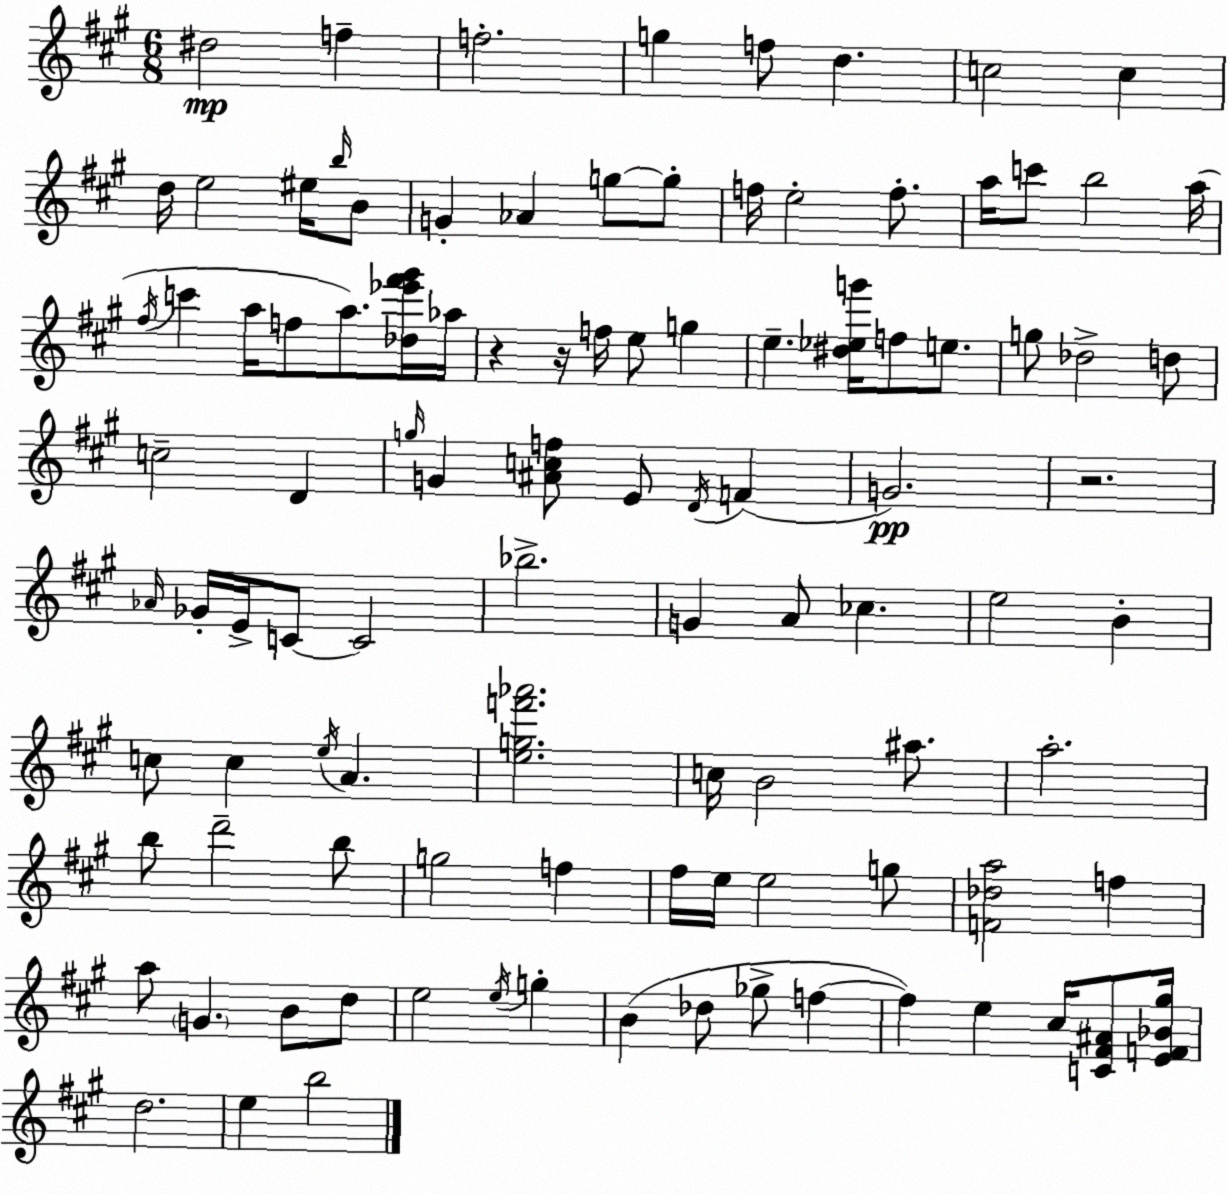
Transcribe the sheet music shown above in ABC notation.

X:1
T:
M:6/8
L:1/8
K:A
!mp!^d4 !tenuto!=f2 | .=f6 | =g2 =f d3 | =c4 =c2 |
d/2 e4 ^e/2 {b/2} B | .=G2 _A2 =g- .=g | =f/2 .e4 .=f3/2 | a/2 =c' b4 (a/2 |
{/f/2} =c'2 a/2 =f a3/2) [_d_e'^f'g']/2 _a/2 | z2 z/2 =f/2 e =g2 | !tenuto!e3 [^d_e=g']/2 =f =e3/2 | =g !accent!_d4 =d |
!tenuto!=c4 D2 | {=g/2} =G2 [^A=c=f] E {/D/2} (=F2 | !pp!=G6) | z6 |
{_A/2} ._G/2 !accent!E/2 =C- =C4 | !accent!_b6 | =G2 A _c3 | e4 .B2 |
=c =c2 {/e/2} A3 | [e=g=f'_a']6 | =c/2 B4 ^a3/2 | .a6 |
b !tenuto!d'4 b | =g4 =f2 | f/2 e/2 e4 =g | [=F_da]4 =f2 |
a =G3 B d | e4 {/e/2} .=g2 | (B2 _d !accent!_g =f2- | =f2) e2 c/2 [=C^F^A] [E=F_Bg]/2 |
d6 | e2 b4 |]